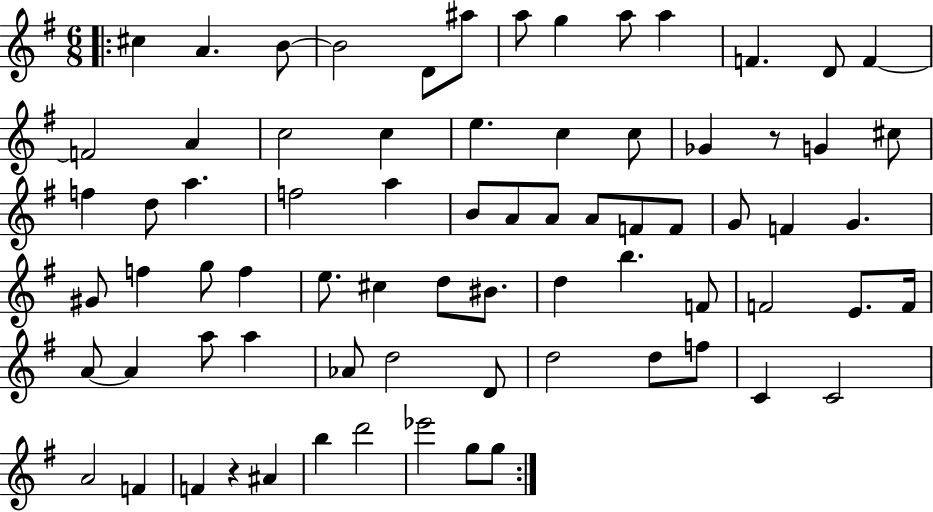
C#5/q A4/q. B4/e B4/h D4/e A#5/e A5/e G5/q A5/e A5/q F4/q. D4/e F4/q F4/h A4/q C5/h C5/q E5/q. C5/q C5/e Gb4/q R/e G4/q C#5/e F5/q D5/e A5/q. F5/h A5/q B4/e A4/e A4/e A4/e F4/e F4/e G4/e F4/q G4/q. G#4/e F5/q G5/e F5/q E5/e. C#5/q D5/e B#4/e. D5/q B5/q. F4/e F4/h E4/e. F4/s A4/e A4/q A5/e A5/q Ab4/e D5/h D4/e D5/h D5/e F5/e C4/q C4/h A4/h F4/q F4/q R/q A#4/q B5/q D6/h Eb6/h G5/e G5/e